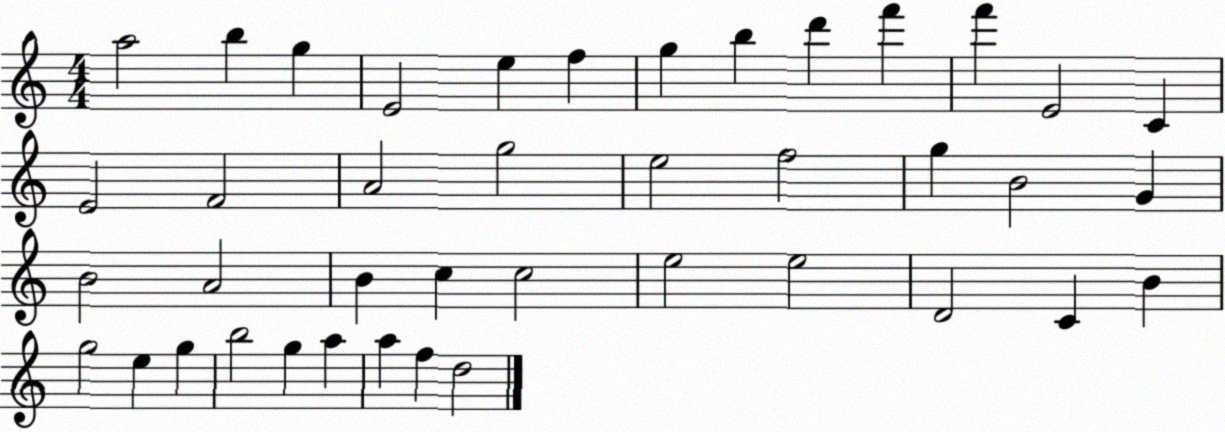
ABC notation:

X:1
T:
M:4/4
L:1/8
K:C
a4 b2 g2 | E4 e2 f2 | g2 b2 d'2 f'2 | f'2 E4 C2 |
E4 F4 | A4 g4 | e4 f4 | g2 B4 G2 |
B4 A4 | B2 c2 c4 | e4 e4 | D4 C2 B2 |
g4 e2 g2 | b4 g2 a2 | a2 f2 d4 |]